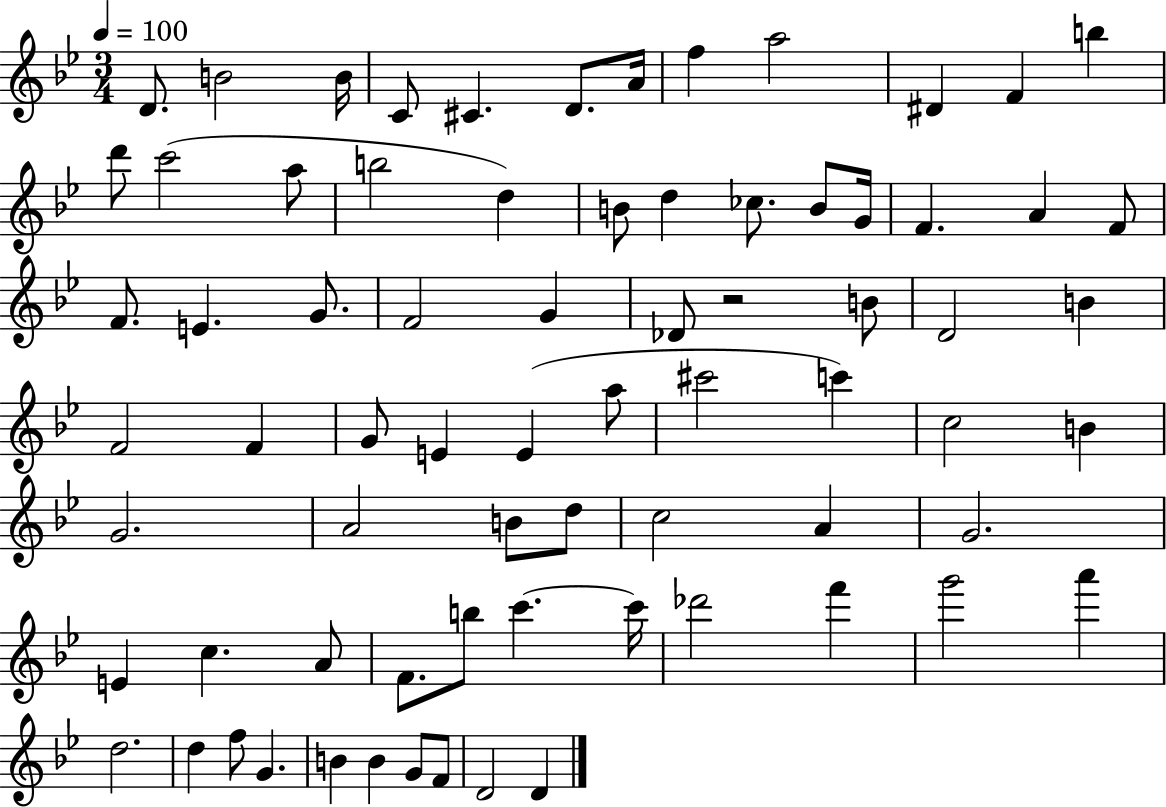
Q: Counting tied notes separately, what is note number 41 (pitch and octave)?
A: C#6